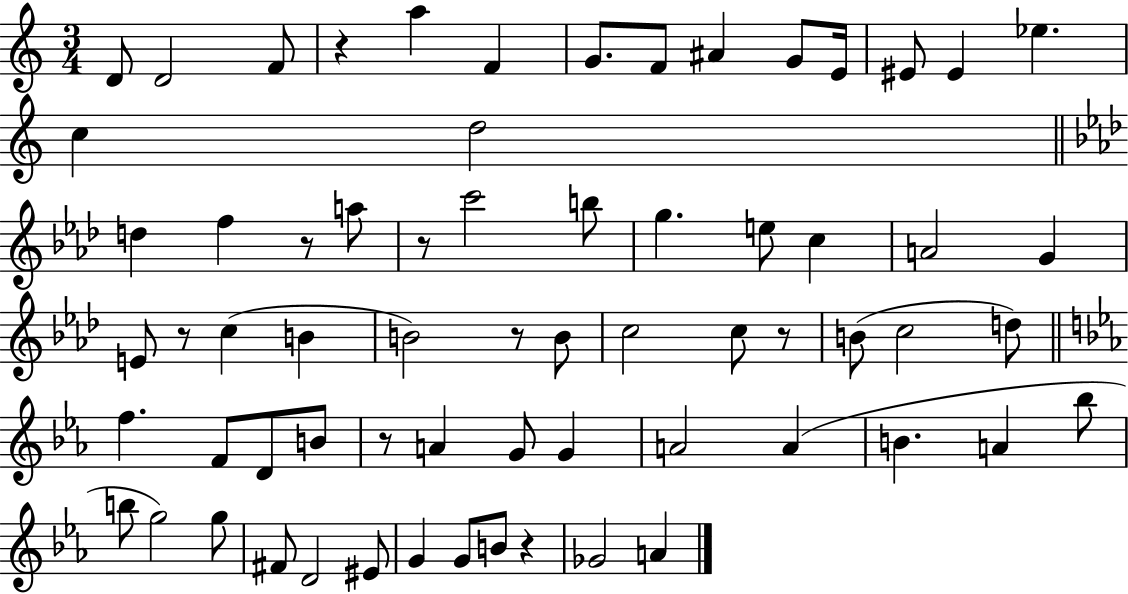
X:1
T:
M:3/4
L:1/8
K:C
D D4 F | z2 a2 F2 | G3/2 F ^A2 G E/2 | ^E ^E2 _e3 |
c2 d4 ||
K:Ab
=d2 f2 z =a | z c'4 =b | g3 =e c2 | =A4 G2 |
=E z (c2 =B2 | =B4) z =B | c4 c z | (=B c4 =d) ||
K:Eb
f3 F D =B | z =A2 G G2 | =A4 (=A2 | =B3 =A2 _b |
=b g4) g | ^F D4 ^E | G2 G =B z2 | _G4 =A2 |]